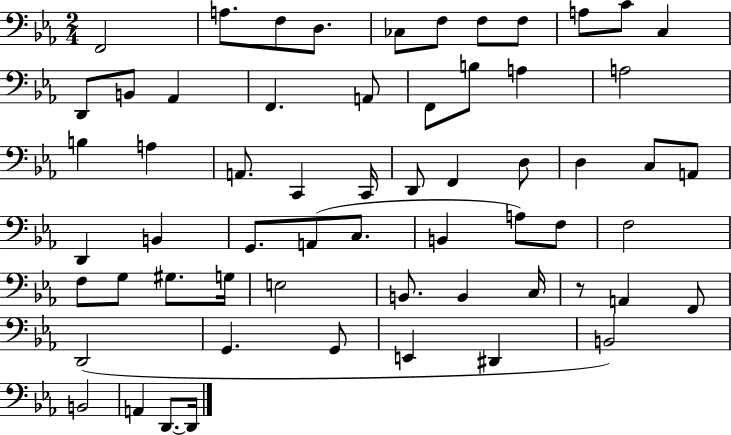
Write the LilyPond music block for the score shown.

{
  \clef bass
  \numericTimeSignature
  \time 2/4
  \key ees \major
  f,2 | a8. f8 d8. | ces8 f8 f8 f8 | a8 c'8 c4 | \break d,8 b,8 aes,4 | f,4. a,8 | f,8 b8 a4 | a2 | \break b4 a4 | a,8. c,4 c,16 | d,8 f,4 d8 | d4 c8 a,8 | \break d,4 b,4 | g,8. a,8( c8. | b,4 a8) f8 | f2 | \break f8 g8 gis8. g16 | e2 | b,8. b,4 c16 | r8 a,4 f,8 | \break d,2( | g,4. g,8 | e,4 dis,4 | b,2) | \break b,2 | a,4 d,8.~ d,16 | \bar "|."
}